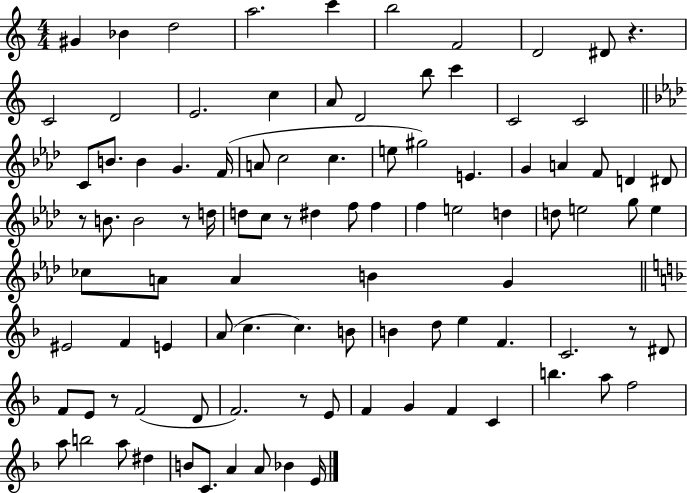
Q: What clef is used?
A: treble